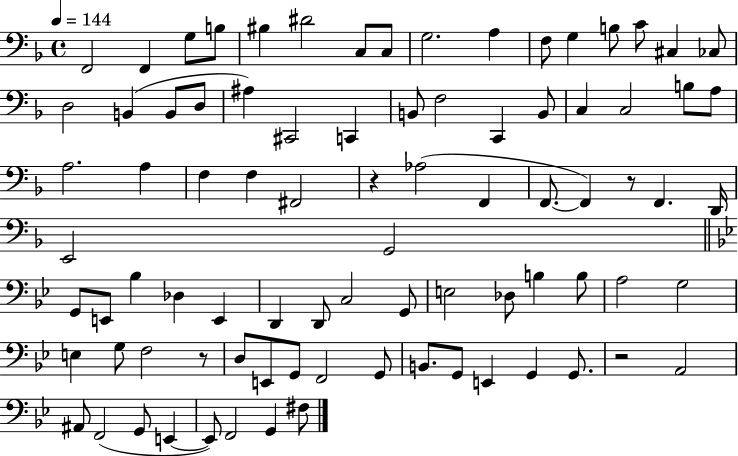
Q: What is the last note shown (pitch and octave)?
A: F#3